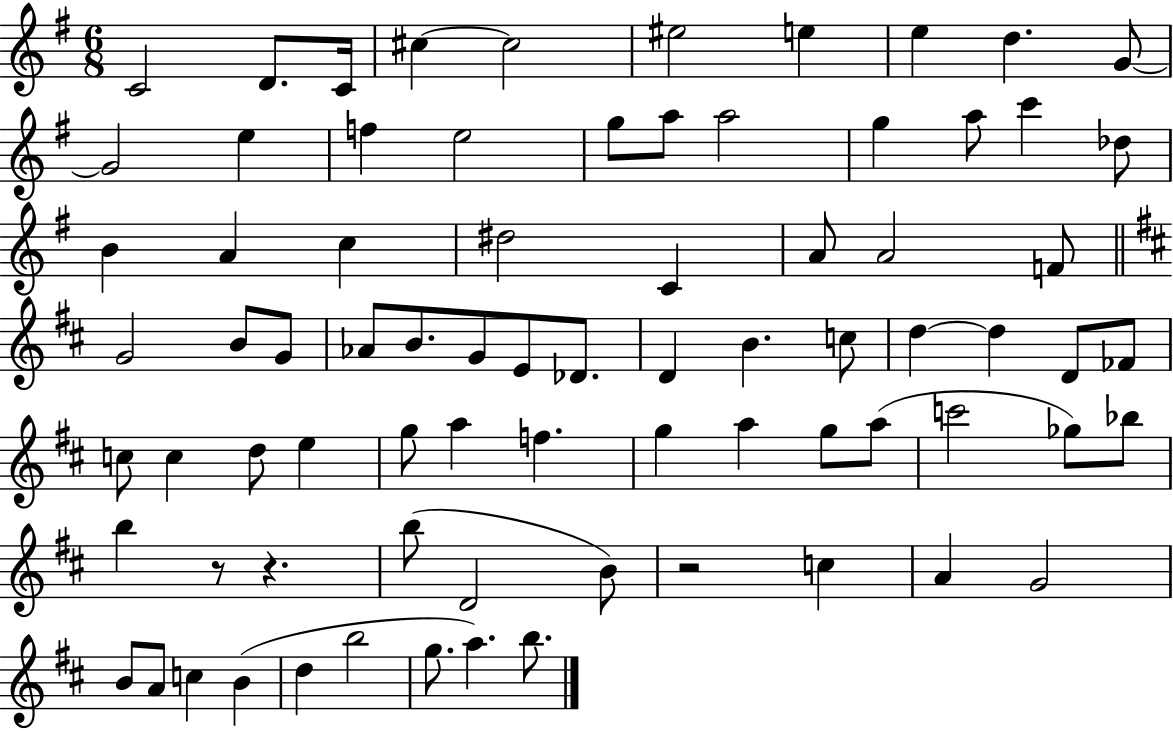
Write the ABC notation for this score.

X:1
T:
M:6/8
L:1/8
K:G
C4 D3/2 C/2 | ^c2- ^c4 | ^e4 =e2 | e2 d3 G- |
G4 e2 | =f2 e4 | g a a4 | g2 a c'2 _d |
B2 A2 c2 | ^d4 C2 | A A4 =F ||
K:Bm
G4 B G | _A B3/2 G E _D3/2 | D2 B3 =c | d2- d2 D _F |
=c =c2 d e2 | g a2 =f3 | g2 a2 g (a | =c'4 _g) _b |
b2 z z3 | (b D4 B) | z4 =c2 | A2 G4 |
B A =c2 (B2 | d2 b4 | g3/2 a3) b3/2 |]